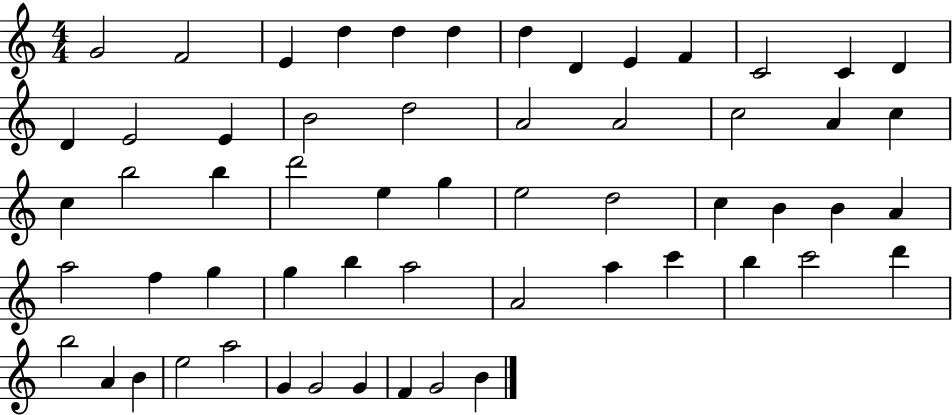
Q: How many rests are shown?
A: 0